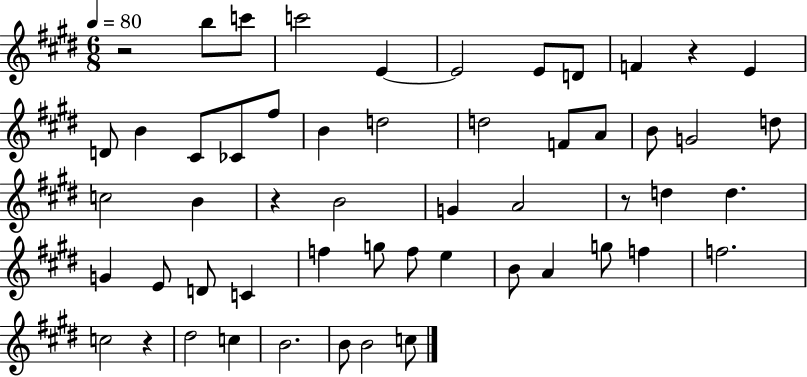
X:1
T:
M:6/8
L:1/8
Q:1/4=80
K:E
z4 b =c' | =c'4 E2- | E4 E =D | =F2 z2 E2 |
=D B2 C _C f | B2 =d4 | =d4 =F A | B =G4 =d |
=c4 B2 | z2 B4 | =G2 A4 | z =d2 =d3 |
=G2 E =D =C2 | =f2 =g =f e2 | B A2 =g =f2 | =f6 |
=c4 z2 | d4 =c2 | B6 | B B4 =c |]